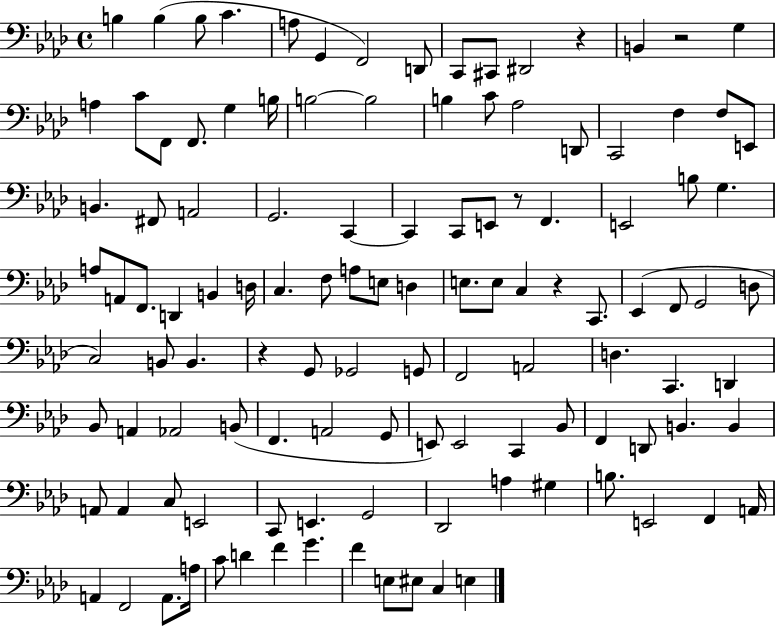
B3/q B3/q B3/e C4/q. A3/e G2/q F2/h D2/e C2/e C#2/e D#2/h R/q B2/q R/h G3/q A3/q C4/e F2/e F2/e. G3/q B3/s B3/h B3/h B3/q C4/e Ab3/h D2/e C2/h F3/q F3/e E2/e B2/q. F#2/e A2/h G2/h. C2/q C2/q C2/e E2/e R/e F2/q. E2/h B3/e G3/q. A3/e A2/e F2/e. D2/q B2/q D3/s C3/q. F3/e A3/e E3/e D3/q E3/e. E3/e C3/q R/q C2/e. Eb2/q F2/e G2/h D3/e C3/h B2/e B2/q. R/q G2/e Gb2/h G2/e F2/h A2/h D3/q. C2/q. D2/q Bb2/e A2/q Ab2/h B2/e F2/q. A2/h G2/e E2/e E2/h C2/q Bb2/e F2/q D2/e B2/q. B2/q A2/e A2/q C3/e E2/h C2/e E2/q. G2/h Db2/h A3/q G#3/q B3/e. E2/h F2/q A2/s A2/q F2/h A2/e. A3/s C4/e D4/q F4/q G4/q. F4/q E3/e E#3/e C3/q E3/q